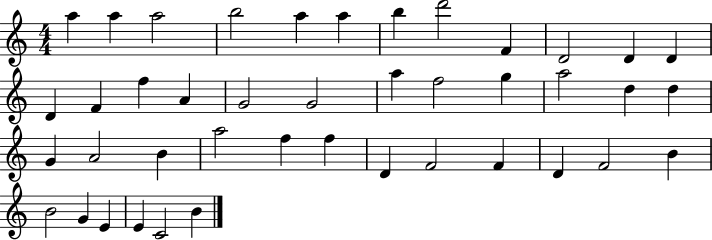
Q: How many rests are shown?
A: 0